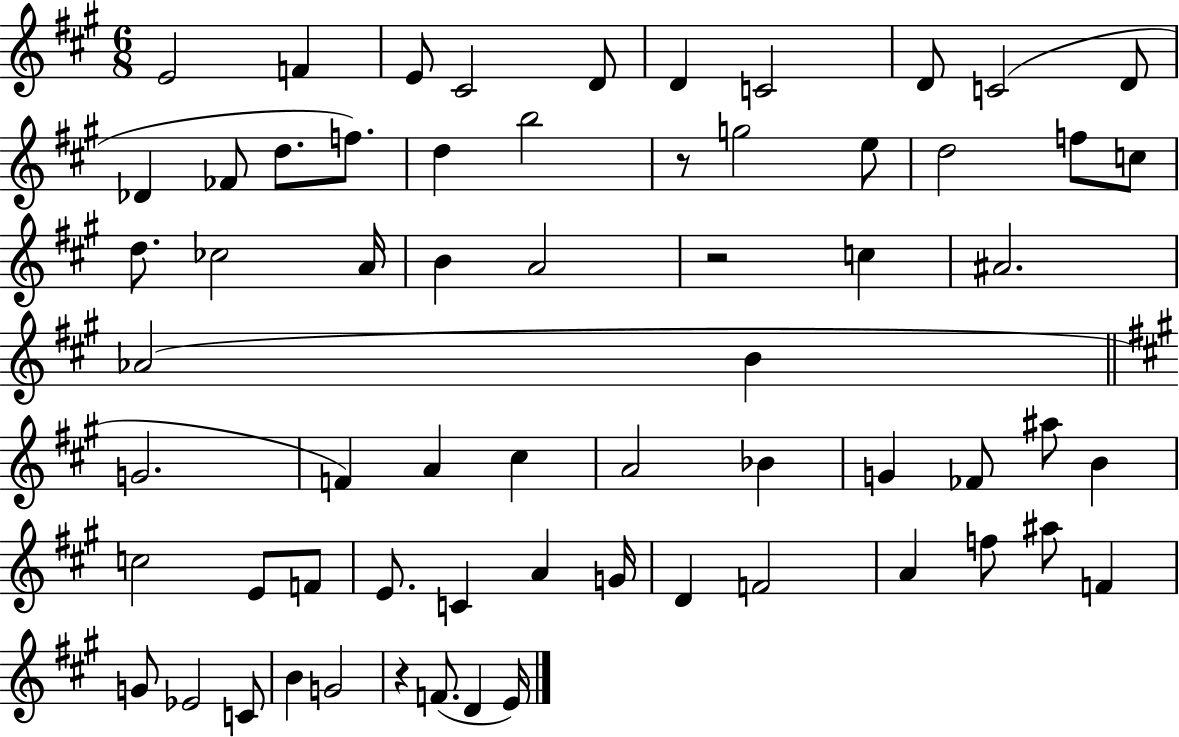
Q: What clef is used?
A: treble